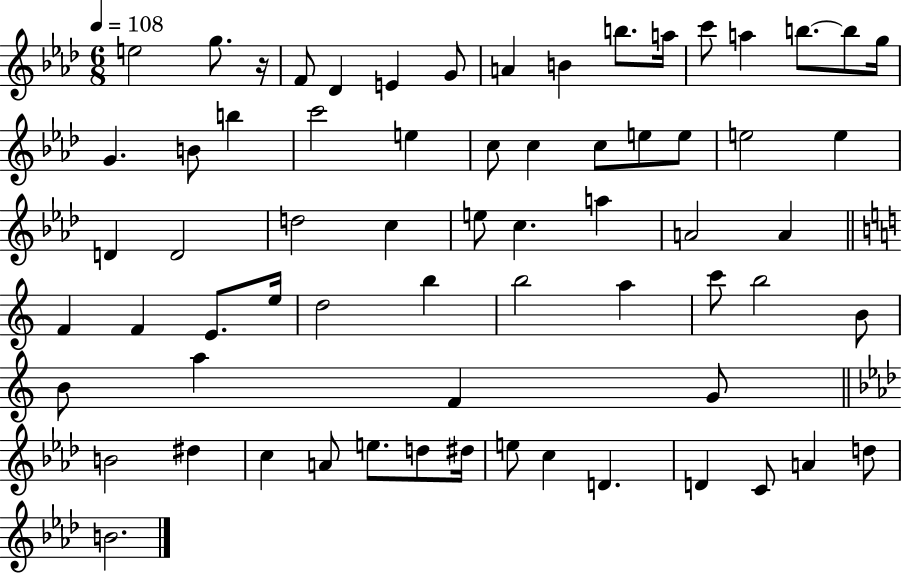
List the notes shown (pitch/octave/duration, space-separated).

E5/h G5/e. R/s F4/e Db4/q E4/q G4/e A4/q B4/q B5/e. A5/s C6/e A5/q B5/e. B5/e G5/s G4/q. B4/e B5/q C6/h E5/q C5/e C5/q C5/e E5/e E5/e E5/h E5/q D4/q D4/h D5/h C5/q E5/e C5/q. A5/q A4/h A4/q F4/q F4/q E4/e. E5/s D5/h B5/q B5/h A5/q C6/e B5/h B4/e B4/e A5/q F4/q G4/e B4/h D#5/q C5/q A4/e E5/e. D5/e D#5/s E5/e C5/q D4/q. D4/q C4/e A4/q D5/e B4/h.